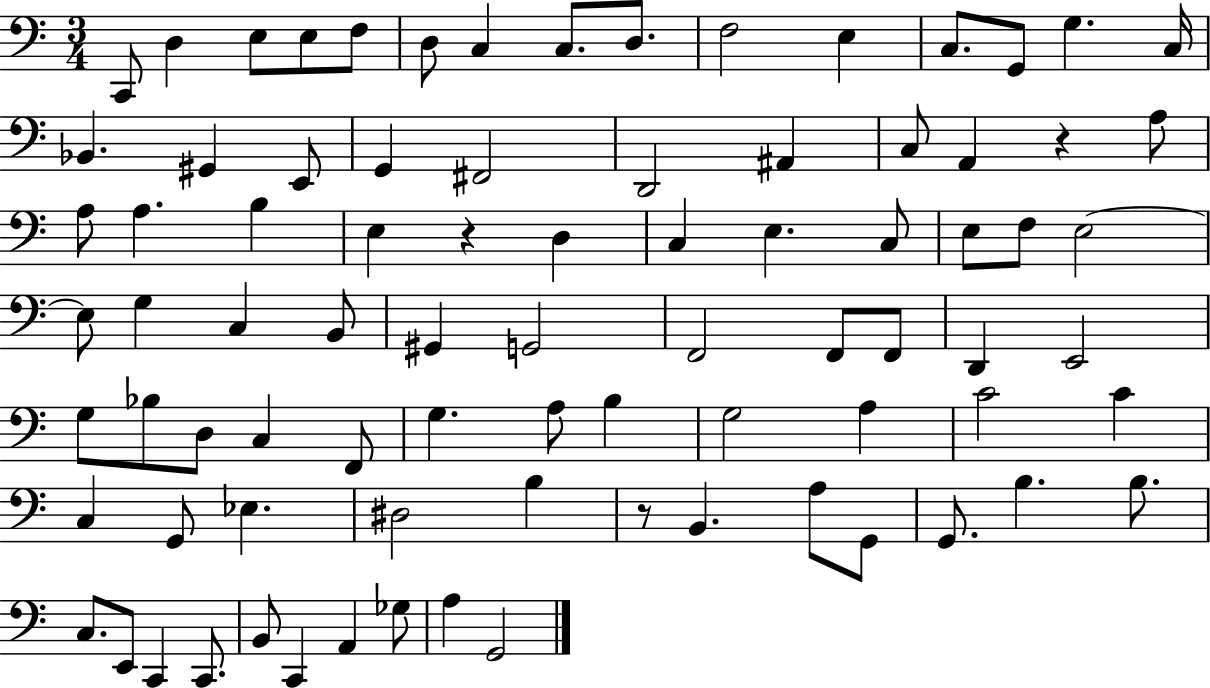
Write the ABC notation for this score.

X:1
T:
M:3/4
L:1/8
K:C clef=bass
C,, D,2 E, E, F, | D, C,2 C,3/2 D,3/2 | F,4 E,2 | C,3/2 G,, G,3 C,/2 |
_B,,3 ^G,,2 E,, | G,,2 ^F,,4 | D,,4 ^A,,2 | C, A,,2 z2 A, |
A, A,3 B,2 | E,2 z2 D,2 | C,2 E,3 C, | E, F, E,4- |
E, G,2 C,2 B,, | ^G,,2 =G,,4 | F,,4 F,, F,, | D,,2 E,,4 |
G, _B, D, C,2 F,, | G,3 A, B,2 | G,4 A,2 | C4 C2 |
C,2 G,, _E,3 | ^D,4 B,2 | z B,,3 A, G,, | G,,3/2 B,3 B,3/2 |
C,3/2 E,, C,,2 C,,3/2 | B,, C,,2 A,,2 _G, | A,2 G,,4 |]